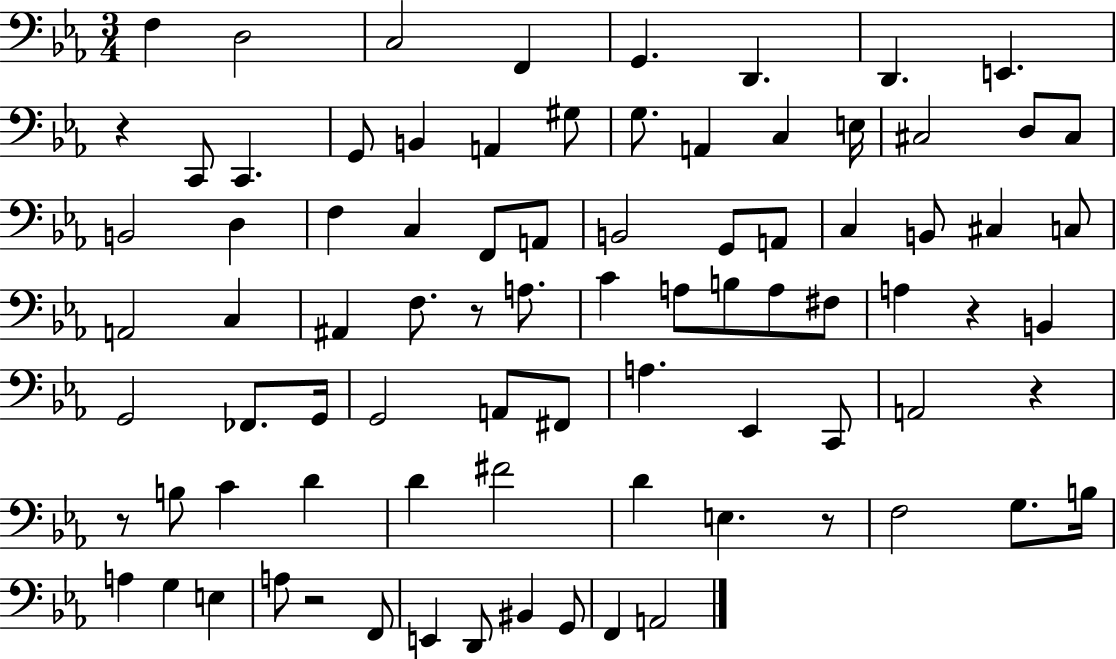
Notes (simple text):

F3/q D3/h C3/h F2/q G2/q. D2/q. D2/q. E2/q. R/q C2/e C2/q. G2/e B2/q A2/q G#3/e G3/e. A2/q C3/q E3/s C#3/h D3/e C#3/e B2/h D3/q F3/q C3/q F2/e A2/e B2/h G2/e A2/e C3/q B2/e C#3/q C3/e A2/h C3/q A#2/q F3/e. R/e A3/e. C4/q A3/e B3/e A3/e F#3/e A3/q R/q B2/q G2/h Fb2/e. G2/s G2/h A2/e F#2/e A3/q. Eb2/q C2/e A2/h R/q R/e B3/e C4/q D4/q D4/q F#4/h D4/q E3/q. R/e F3/h G3/e. B3/s A3/q G3/q E3/q A3/e R/h F2/e E2/q D2/e B#2/q G2/e F2/q A2/h